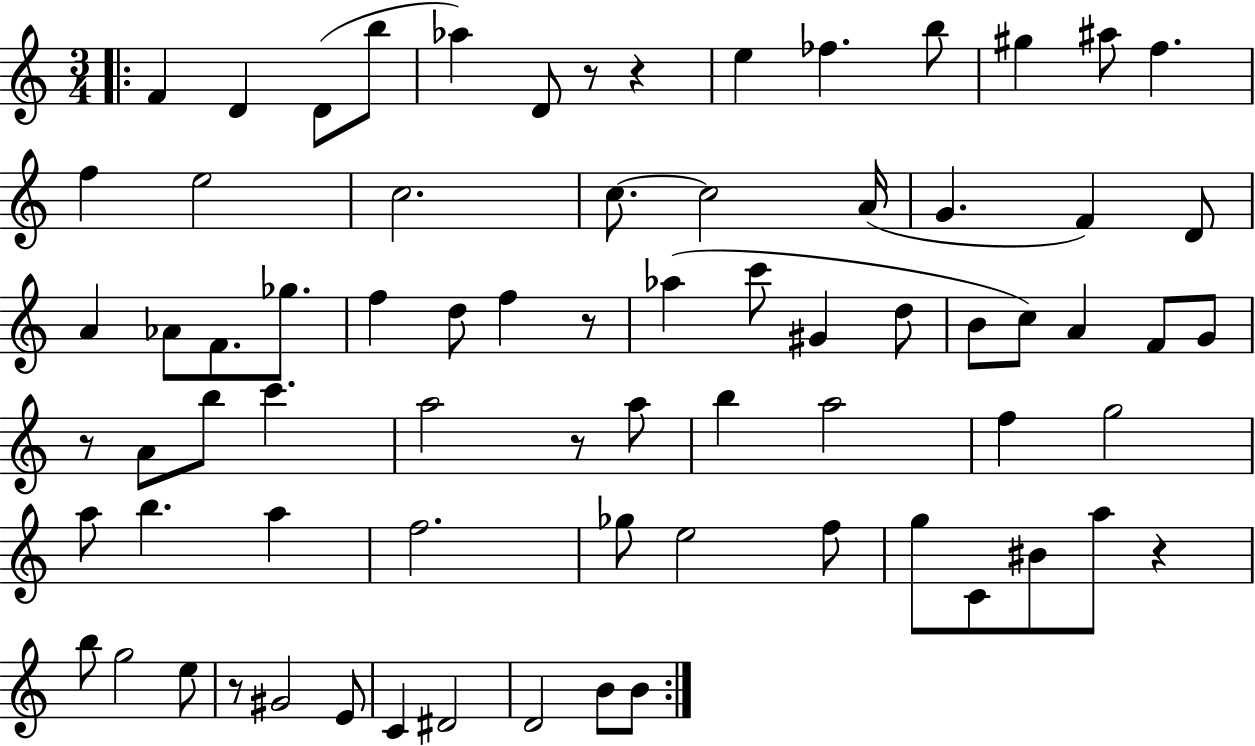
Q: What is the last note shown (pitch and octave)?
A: B4